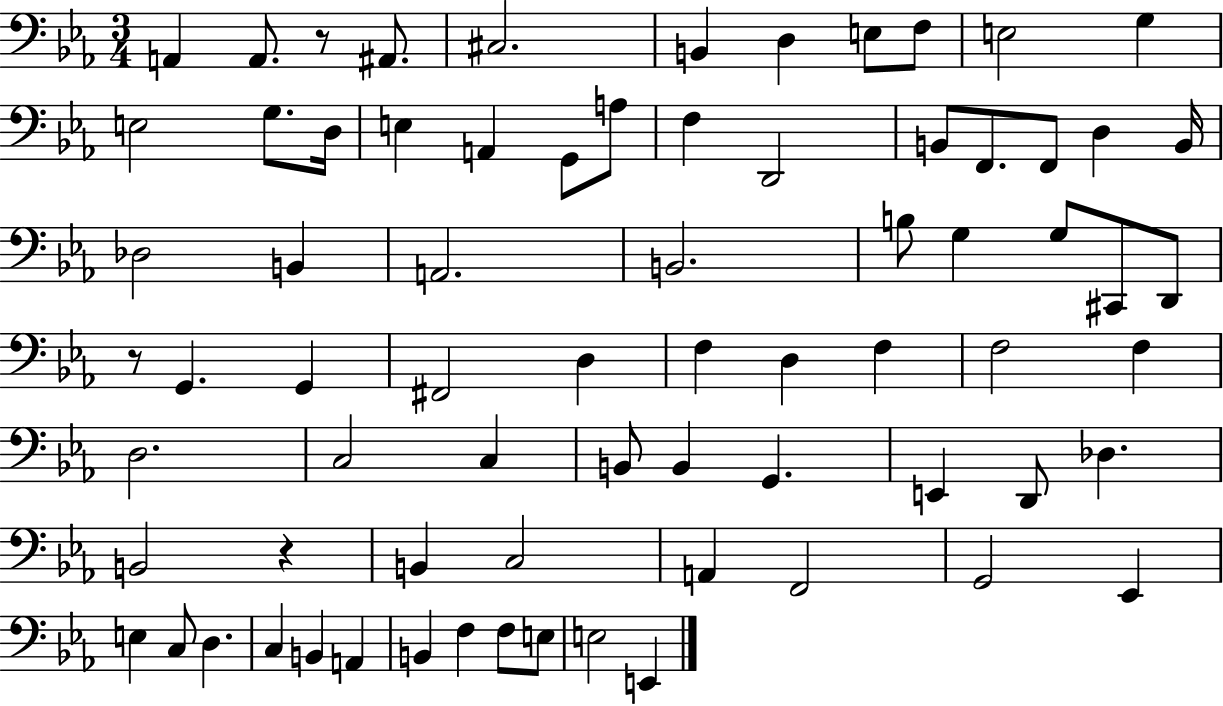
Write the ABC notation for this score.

X:1
T:
M:3/4
L:1/8
K:Eb clef=bass
=A,,2 =A,,3/2 z ^A,,3/2 | ^C,6 | =B,,2 D,2 =E, F, | =E,4 G,2 |
=E,4 G,3/2 D,/2 | =E,2 =A,,2 G,, =A, | F,2 D,,4 | =B,, F,,3/2 F,, D,2 =B,,/2 |
_D,4 =B,,2 | =A,,6 | =B,,6 | =B, G,2 G, ^C,, D,, |
z G,,3 G,,2 | ^F,,4 D,2 | F,2 D,2 F,2 | F,4 F,2 |
D,6 | C,4 C,2 | =B,, =B,,2 G,,3 | =E,,2 D,, _D,3 |
=B,,4 z2 | =B,,2 C,4 | =A,,2 F,,4 | G,,4 E,,2 |
=E,2 C, D,3 | C,2 =B,,2 =A,,2 | =B,,2 F,2 F, =E, | =E,4 =E,,2 |]